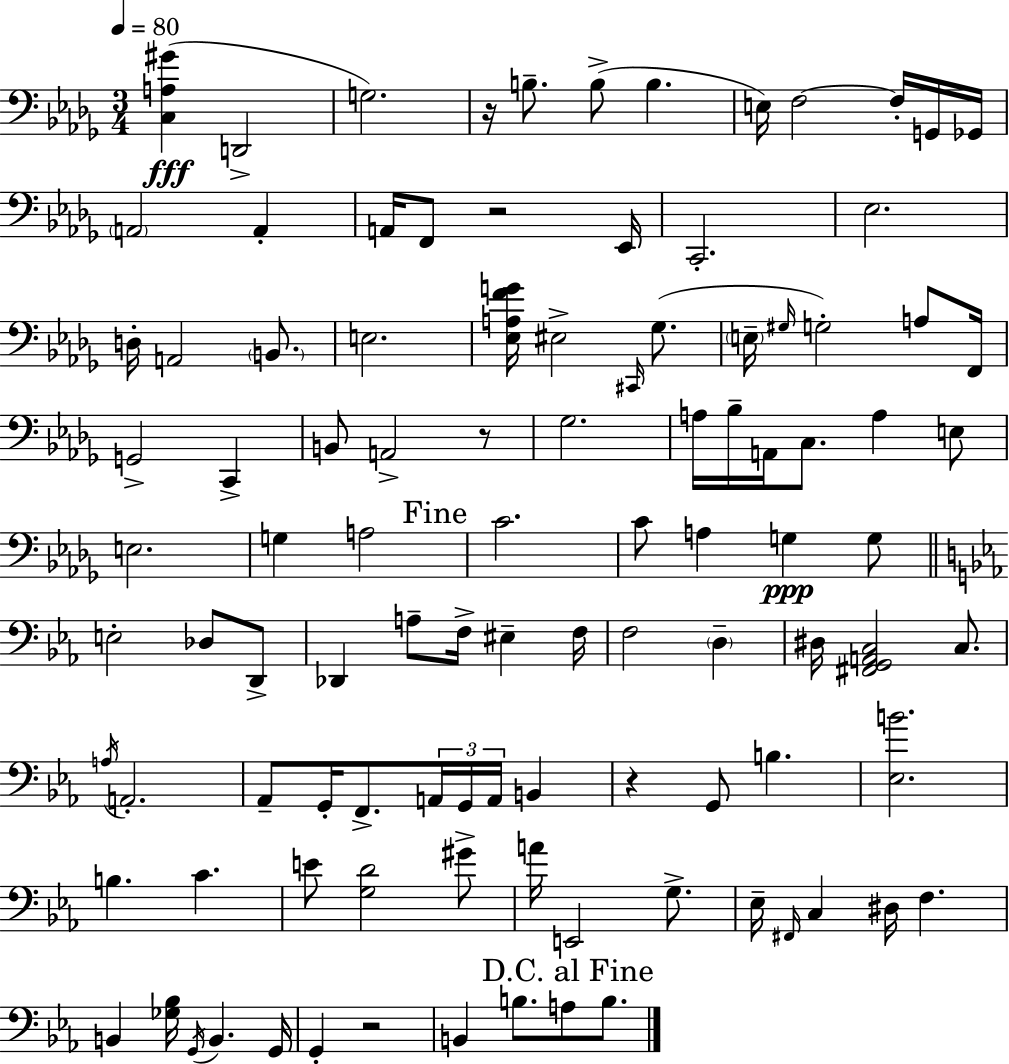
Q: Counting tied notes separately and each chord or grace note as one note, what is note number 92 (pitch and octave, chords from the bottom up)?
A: B2